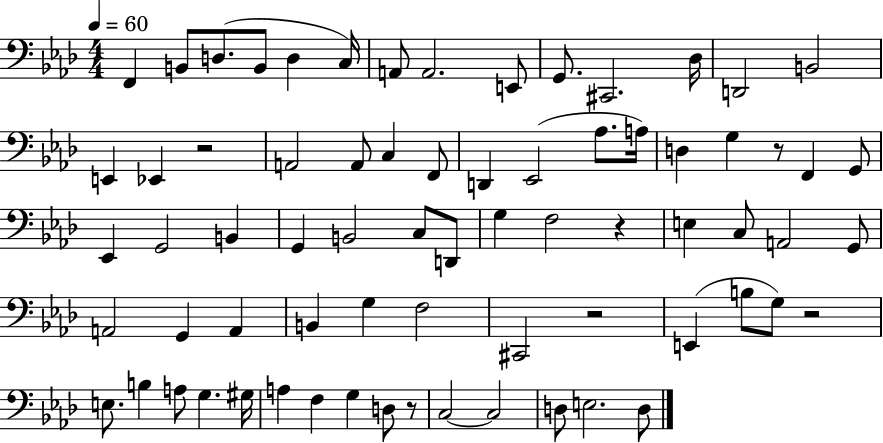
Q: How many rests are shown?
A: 6